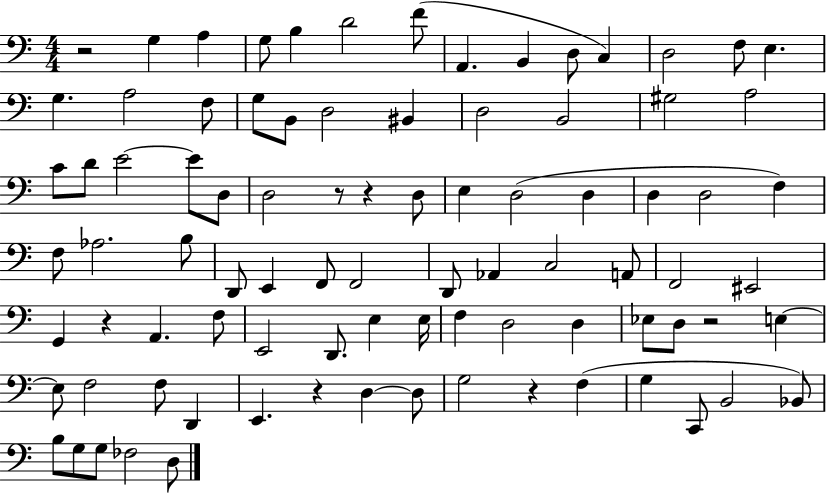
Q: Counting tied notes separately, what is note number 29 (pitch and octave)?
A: D3